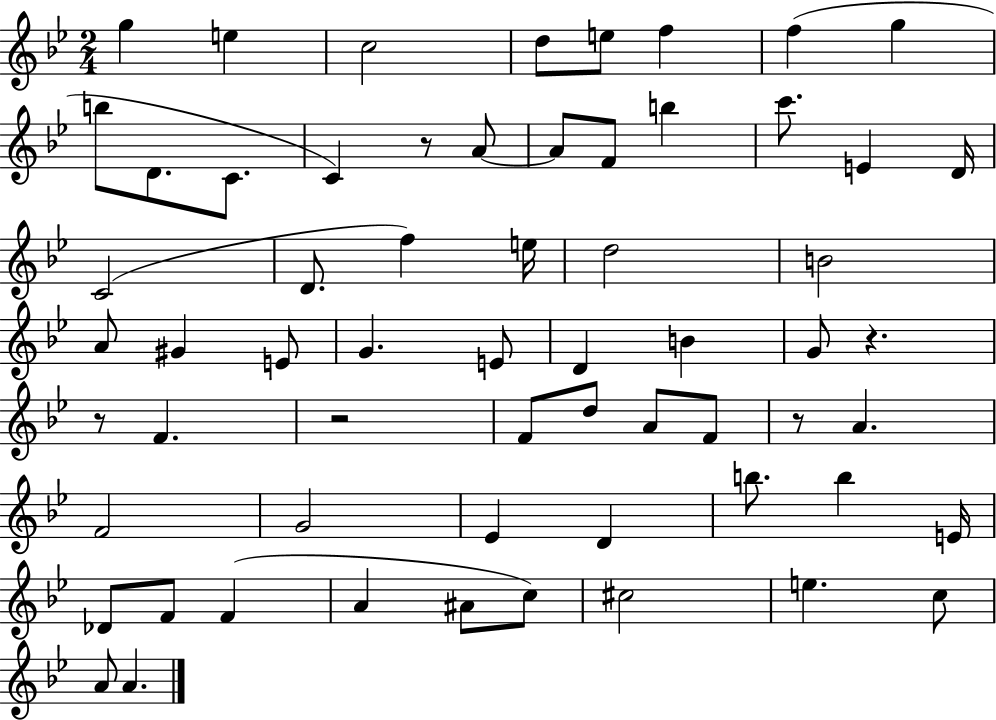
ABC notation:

X:1
T:
M:2/4
L:1/8
K:Bb
g2 =e2 | c4 | d =e f2 | (f2 g2 |
=b D3/2 C3/2 | C2) z A- | A F =b2 | c'3/2 =E2 D/2 |
(C4 | D3/2 f2) =e/2 | d4 | =B4 |
A ^G2 =E | G3 =E | D2 =B2 | G z3 |
z F3 | z4 | F d A F | z A3 |
F4 | G4 | E2 D2 | =b3/2 =b2 =E/2 |
_D F (F2 | A2 ^A c) | ^c4 | =e3 c |
A A3 |]